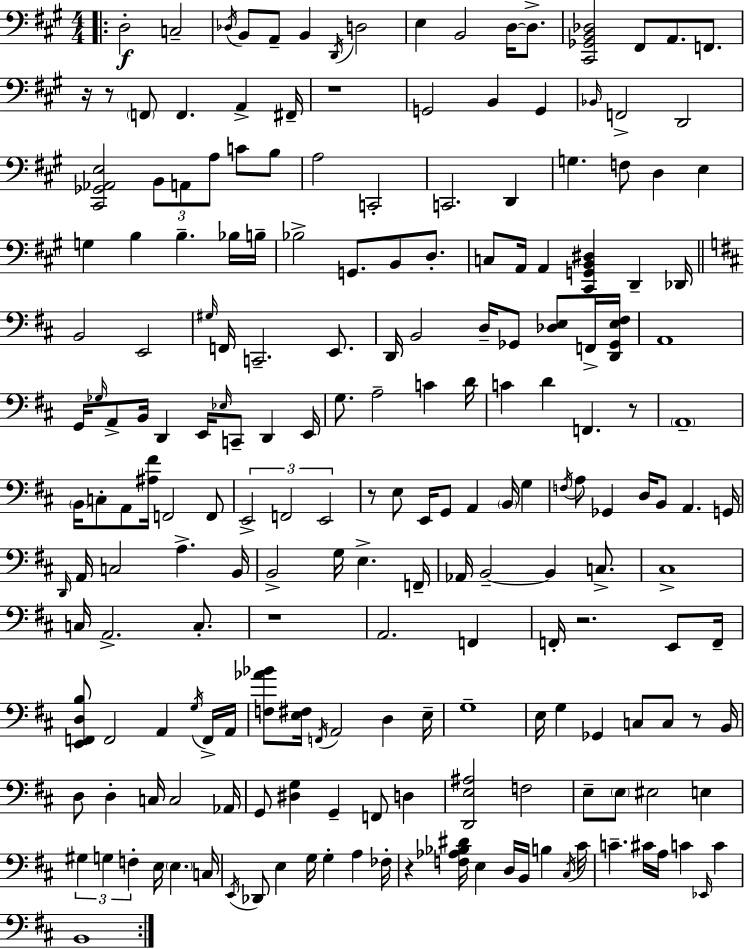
X:1
T:
M:4/4
L:1/8
K:A clef=bass
|: !f!.D,4 !tenuto!=C,4 | {/_D,/2} B,, !tenuto!A,, B,,2 {/=D,,/2} =D,4 | E,2 B,,4 D,/2- !accent!D,3/2 | [C,,_G,,B,,_D,]4 F,, A,,3/2 =F,,3/2 |
z/2 z =F,, =F,,3 !accent!A,,2 !tenuto!^F,,/2 | z8 | =G,,4 B,,2 =G,,2 | {_B,,/2} !accent!=F,,4 D,,4 |
[C,,_G,,_A,,E,]4 (3B,, =A,, =A, =C B, | A,4 .=C,,4 | =C,,6 D,,2 | =G,3 =F, D,2 E,2 |
=G,2 B,2 !tenuto!B,3 _B,/2 !tenuto!=B,/2 | !accent!_B,4 =G,,3/2 =B,, .D,3/2 | =C, A,,/2 A,,2 [^C,,=G,,B,,^D,]2 !tenuto!=D,,2 _D,,/2 ||
K:Bm clef=bass
B,,4 E,,4 | {^G,/2} =F,,/2 !tenuto!=C,,6 E,,3/2 | D,,/2 B,,4 !tenuto!D,/2 _G,, [_D,E,] !accent!=F,,/2 [=D,,_G,,E,^F,]/2 | A,,8 |
G,,/2 {_G,/2} !accent!A,, B,,/2 D,,2 E,,/2 {_E,/2} !tenuto!=C,, D,,2 =E,,/2 | G,3/2 !tenuto!A,4 =C2 D/2 | =C2 D2 =F,,3 z | !tenuto!A,,8 |
B,,/2 .=C, A,, [^A,F]/2 =F,,4 =F,, | (3!accent!E,,4 =F,,4 E,,4 | z E, E,,/2 G,, A,,2 B,,/2 G,2 | {/=F,/2} A, _G,,2 D,/2 B,, A,,3 =G,,/2 |
{D,,/2} A,,/2 =C,4 !accent!A,3 B,,/2 | !accent!B,,4 G,/2 !accent!E,3 !tenuto!=F,,/2 | _A,,/2 !tenuto!B,,4- B,,2 !accent!=C,3/2 | !accent!C,8 |
=C,/2 !accent!A,,6 .=C,3/2 | z8 | A,,6 =F,,2 | .=F,,/2 z6 E,, !tenuto!=F,,/2 |
[E,,=F,,D,B,] =F,,4 A,,2 {/G,/2} !accent!=F,,/2 A,,/2 | [=F,_A_B] [E,^F,]/2 {/=F,,/2} =A,,4 D,2 !tenuto!E,/2 | !tenuto!G,8 | E,/2 G,2 _G,,2 =C, =C, z B,,/2 |
D, .D,2 =C,/2 =C,4 _A,,/2 | G,, [^D,G,]2 !tenuto!G,,2 =F,, =D,2 | [D,,E,^A,]4 =F,4 | !tenuto!E, E, ^E,4 =E,2 |
(3^G,2 =G,2 .=F,2 E,/2 E,3 =C,/2 | {/E,,/2} _D,, E,2 G,/2 .G,2 A,2 ._F,/2 | z2 [=F,_A,_B,^D]/2 E,2 =D,/2 =B,,/2 =B,2 {/C,/2} C/2 | !tenuto!=C3 ^C/2 A,/2 =C2 {_E,,/2} =C2 |
B,,8 :|